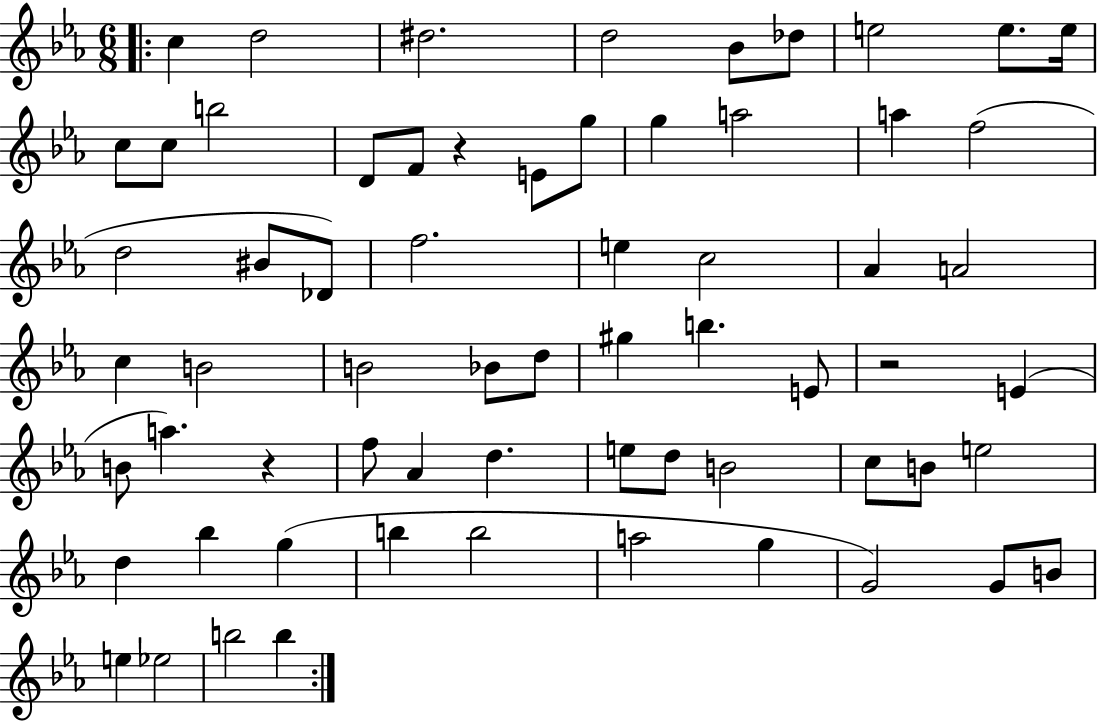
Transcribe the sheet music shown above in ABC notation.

X:1
T:
M:6/8
L:1/8
K:Eb
|: c2 d4 | ^d6 | d4 B _d | =e4 =e3/2 =e/2 |
c c =b4 | D F z2 =E g | g2 =a4 | =a2 (f4 |
d4 ^B _D) | f6 | =e2 c4 | A2 =A4 |
c2 =B4 | =B4 _B d | ^g2 =b3 =E | z4 (=E2 |
=B =a3) z2 | f A2 d3 | =e d =B4 | c =B =e4 |
d2 b2 (g2 | =b2 =b4 | =a4 g2 | G4) G =B |
=e2 _e4 | =b4 =b2 :|